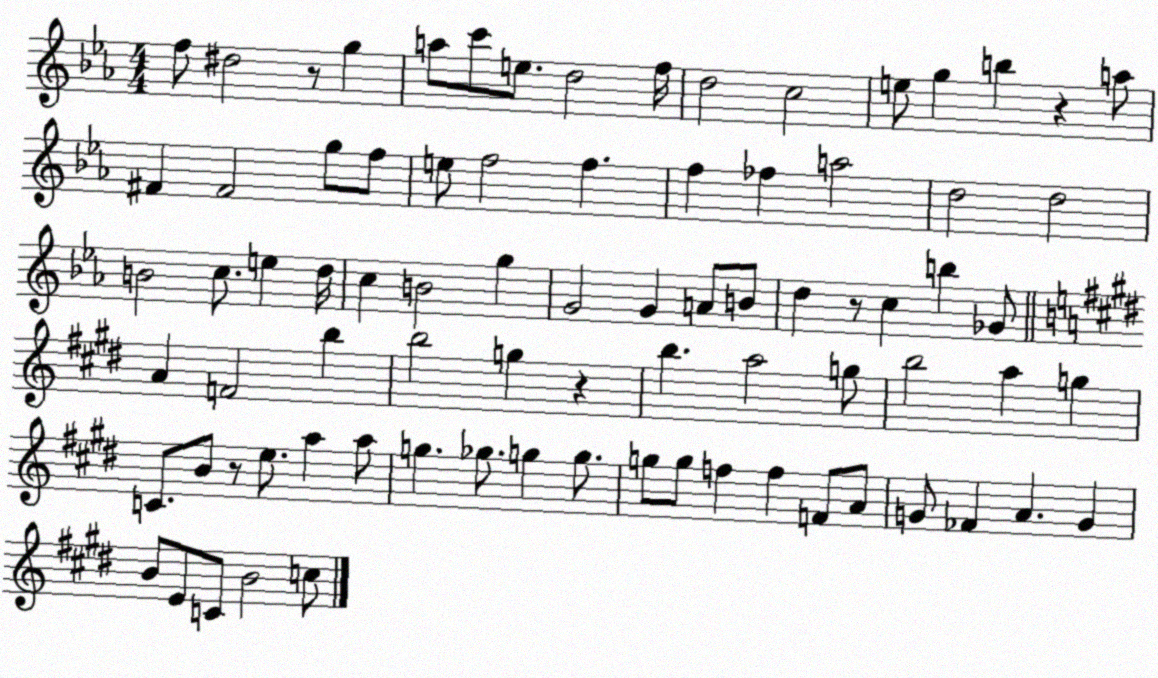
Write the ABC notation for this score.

X:1
T:
M:4/4
L:1/8
K:Eb
f ^d4 z g2 | =a c' =e3/2 d4 f/2 | d4 c4 | =e g2 =b2 z2 =a |
^F2 ^F4 g =f | =e f4 f3 | f2 _f2 =a4 | d4 d4 |
=B4 c3/2 =e2 d/2 | c2 =B4 g2 | G4 G2 =A =B | d2 z c2 =b2 _G ||
K:E
A2 =F4 b2 | b4 =g2 z2 | b3 a4 =g | b4 a2 =g2 |
=C3/2 B z e3/2 a2 a | =g3 _g3/2 =g2 =g3/2 | =g =g =f2 =f2 =F A | =G _F2 A3 =G2 |
B E =C B4 =c |]